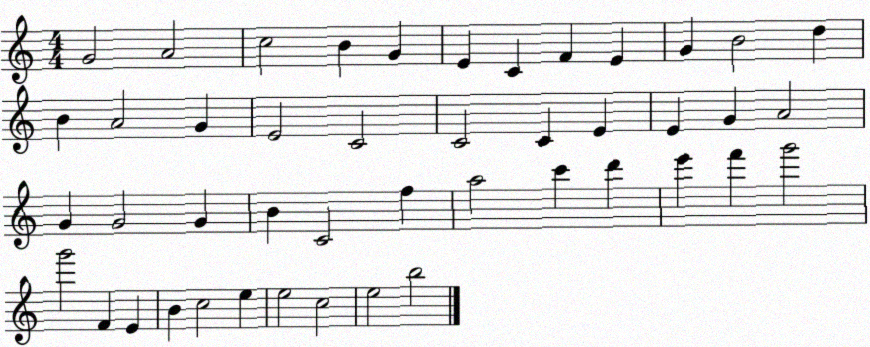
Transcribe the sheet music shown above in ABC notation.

X:1
T:
M:4/4
L:1/8
K:C
G4 A4 | c4 B2 G2 | E2 C2 F2 E2 | G2 B4 d2 |
B2 A4 G2 | E4 C4 | C4 C2 E2 | E2 G2 A4 |
G2 G4 G2 | B2 C4 f2 | a4 c'2 d'2 | e'2 f'2 g'4 |
g'4 F2 E2 | B2 c4 e2 | e4 c4 | e4 b4 |]